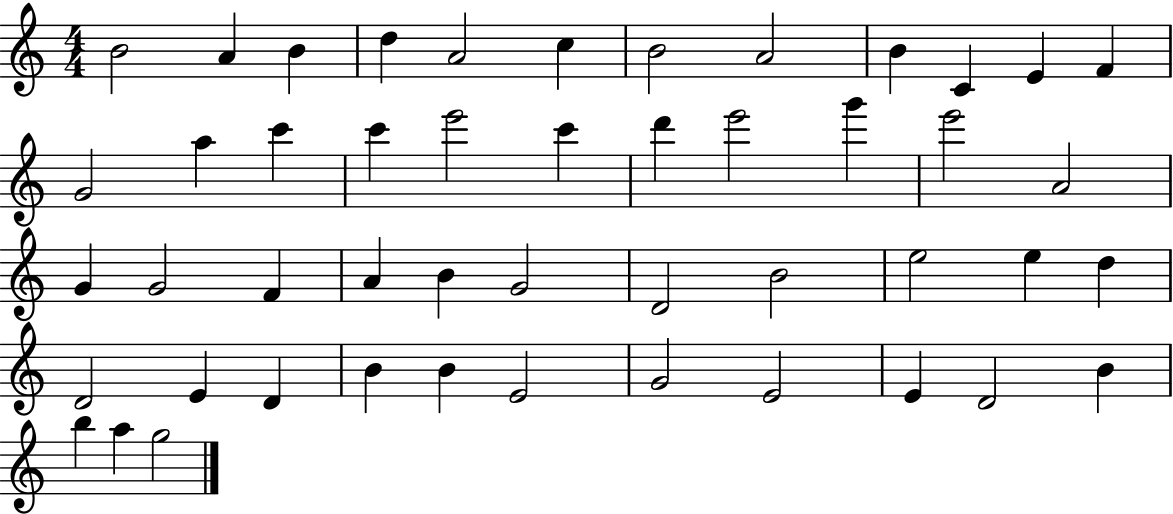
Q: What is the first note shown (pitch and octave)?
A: B4